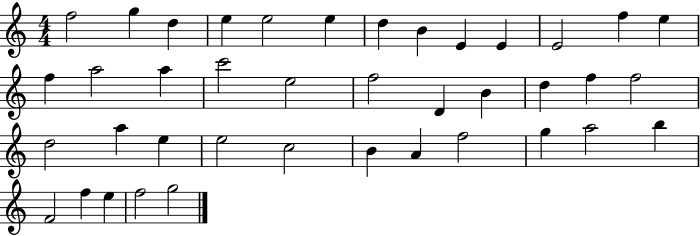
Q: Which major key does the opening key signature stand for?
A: C major